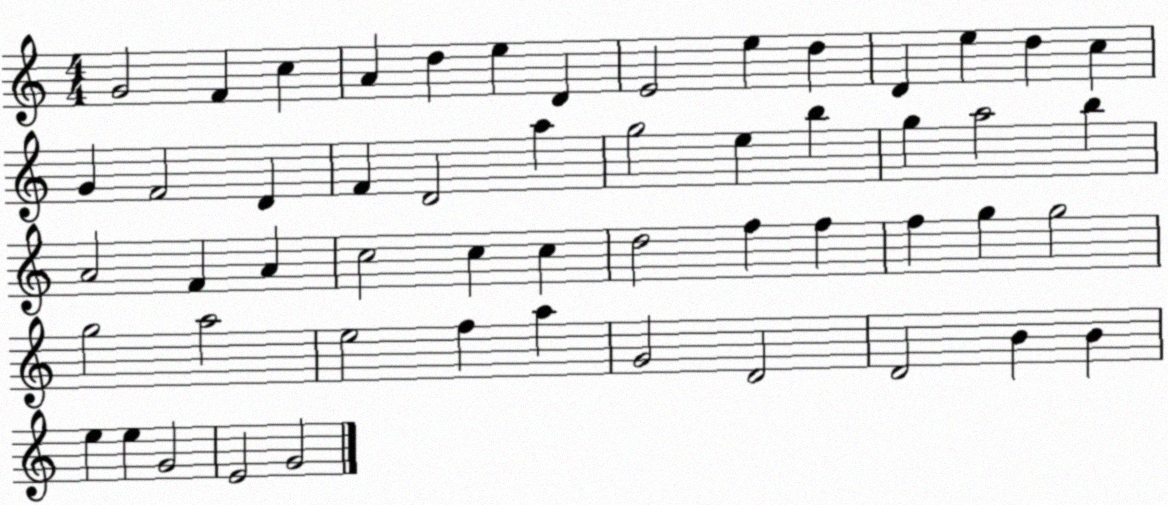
X:1
T:
M:4/4
L:1/8
K:C
G4 F2 c2 | A2 d2 e2 D2 | E4 e2 d2 | D2 e2 d2 c2 |
G2 F4 D2 | F2 D4 a2 | g4 e2 b2 | g2 a4 b2 |
A4 F2 A2 | c4 c2 c2 | d4 f2 f2 | f2 g2 g4 |
g4 a4 | e4 f2 a2 | G4 D4 | D4 B2 B2 |
e2 e2 G4 | E4 G4 |]